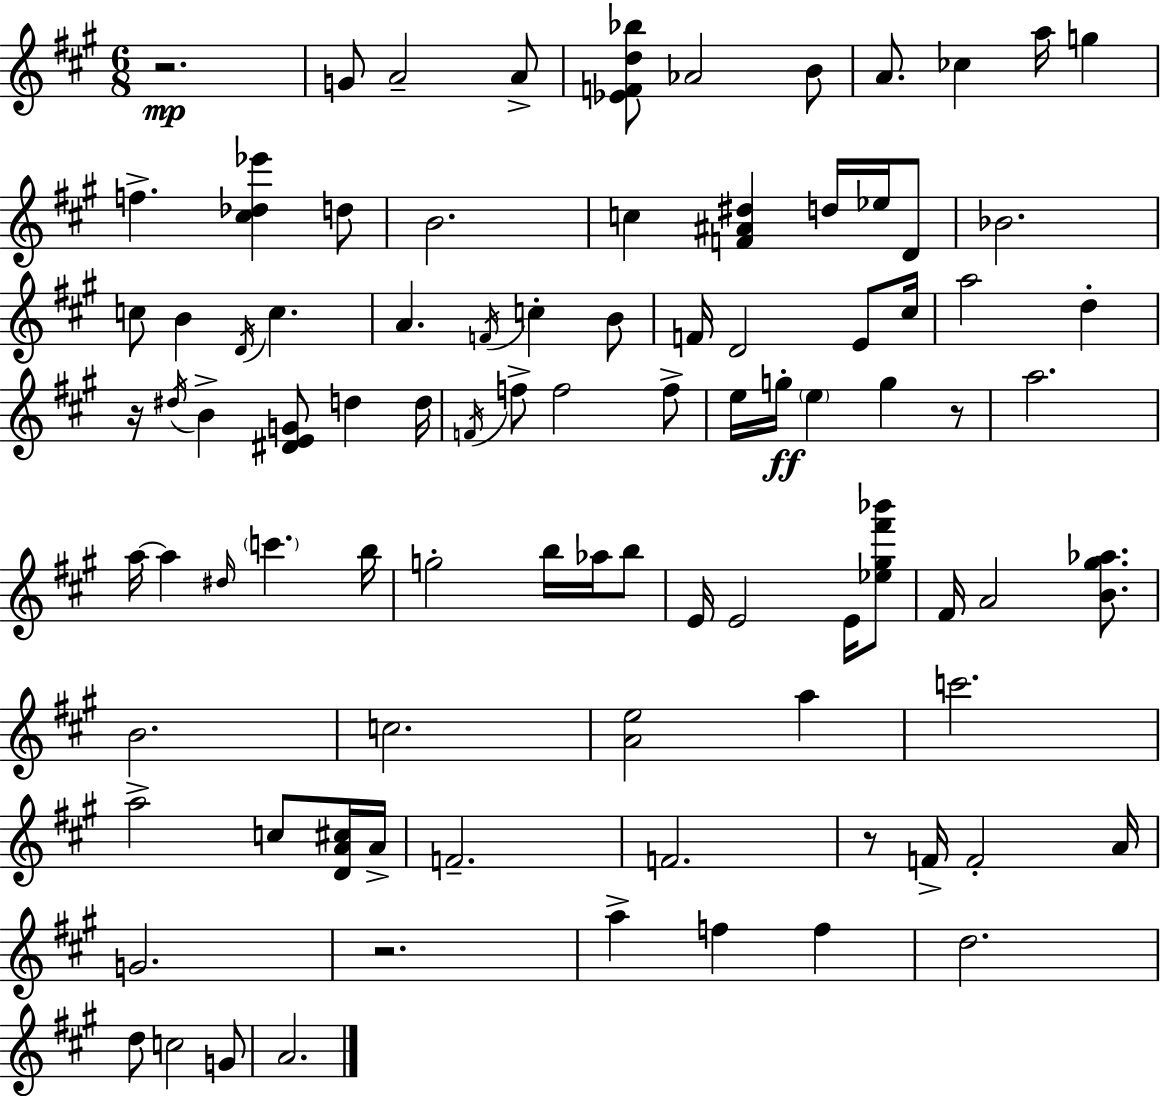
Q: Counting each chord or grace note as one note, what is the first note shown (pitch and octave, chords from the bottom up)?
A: G4